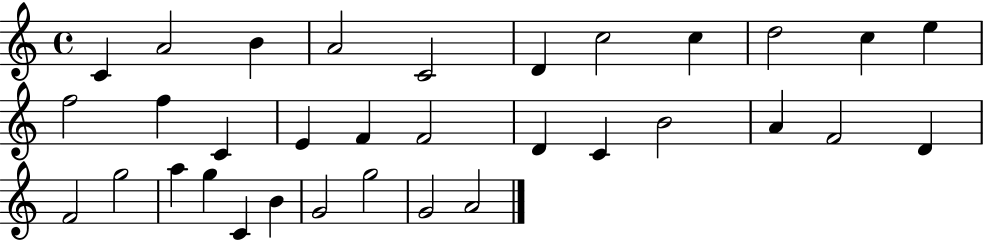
{
  \clef treble
  \time 4/4
  \defaultTimeSignature
  \key c \major
  c'4 a'2 b'4 | a'2 c'2 | d'4 c''2 c''4 | d''2 c''4 e''4 | \break f''2 f''4 c'4 | e'4 f'4 f'2 | d'4 c'4 b'2 | a'4 f'2 d'4 | \break f'2 g''2 | a''4 g''4 c'4 b'4 | g'2 g''2 | g'2 a'2 | \break \bar "|."
}